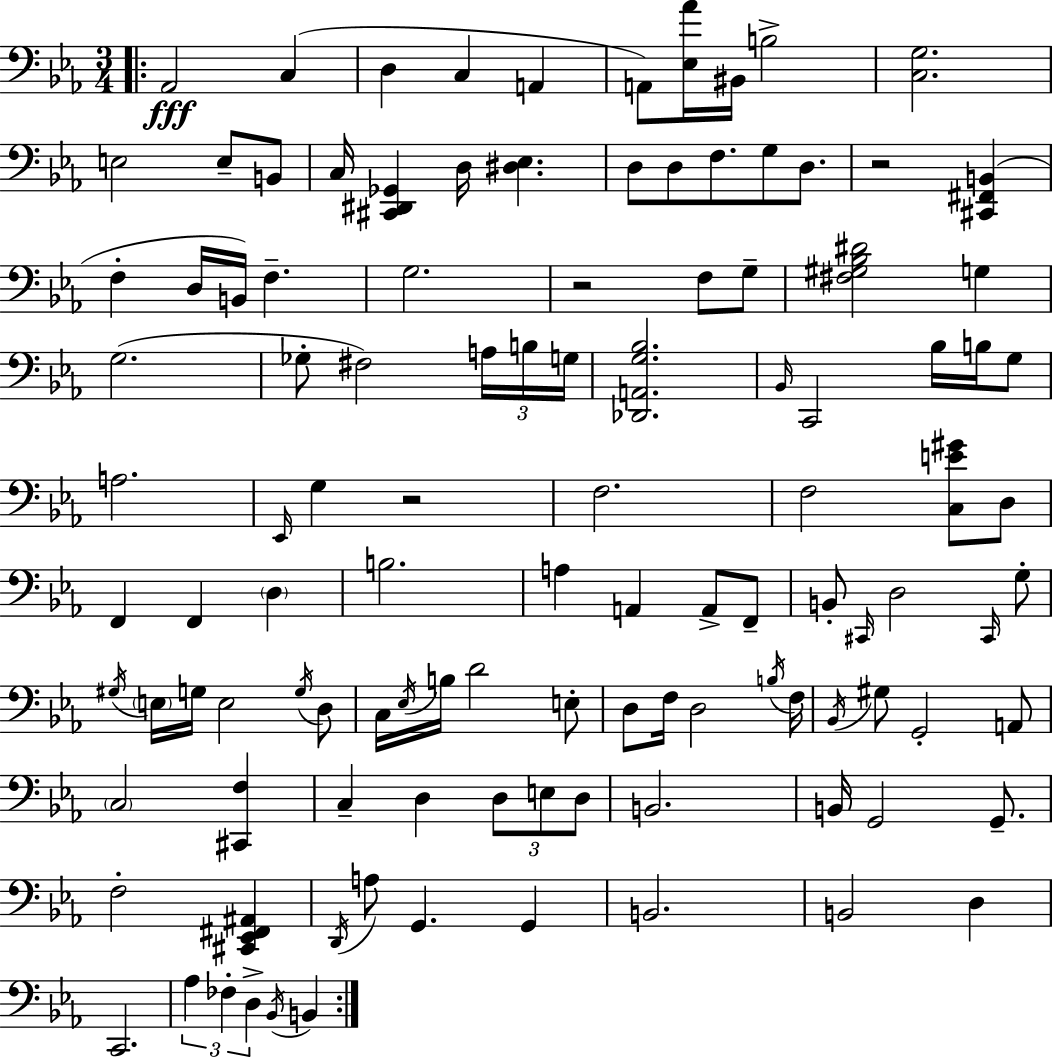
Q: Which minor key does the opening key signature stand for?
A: C minor